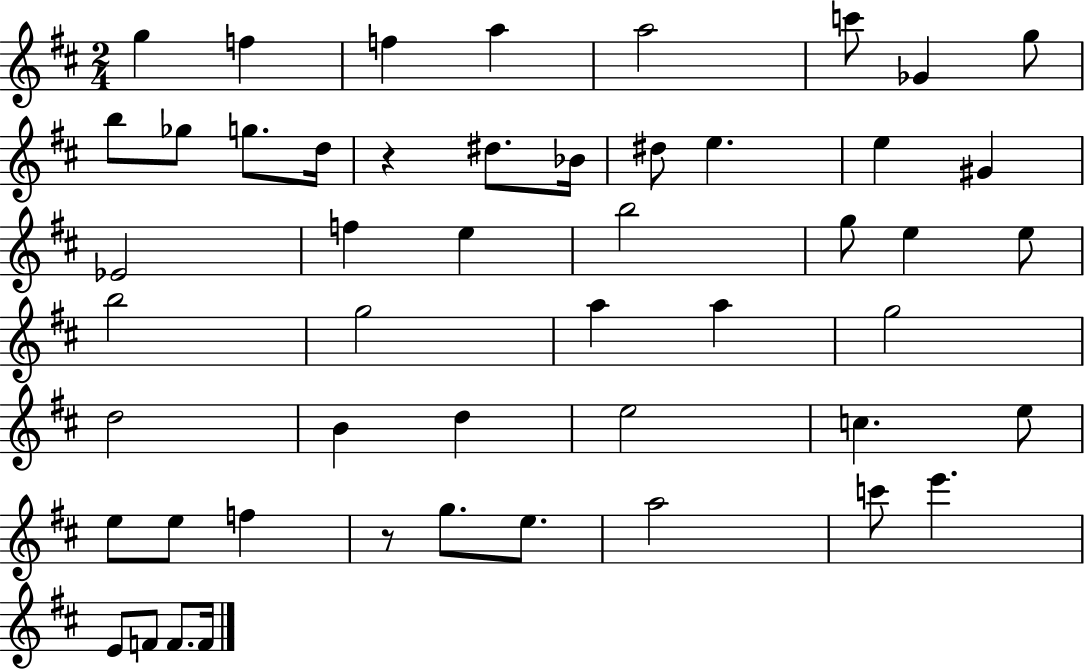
X:1
T:
M:2/4
L:1/8
K:D
g2 =f2 | =f2 a2 | a4 | =c' _G2 =g |
b _g =g3/2 d/2 | z2 ^d3/2 _B/2 | ^d e3 | e2 ^G2 |
_E4 | =f2 e2 | b4 | g e2 e |
b4 | g4 | a2 a2 | g4 |
d4 | B2 d2 | e4 | =c3 e |
e e =f2 | z g3/2 e3/2 | a4 | =c' e'3 |
E =F =F3/2 =F/2 |]